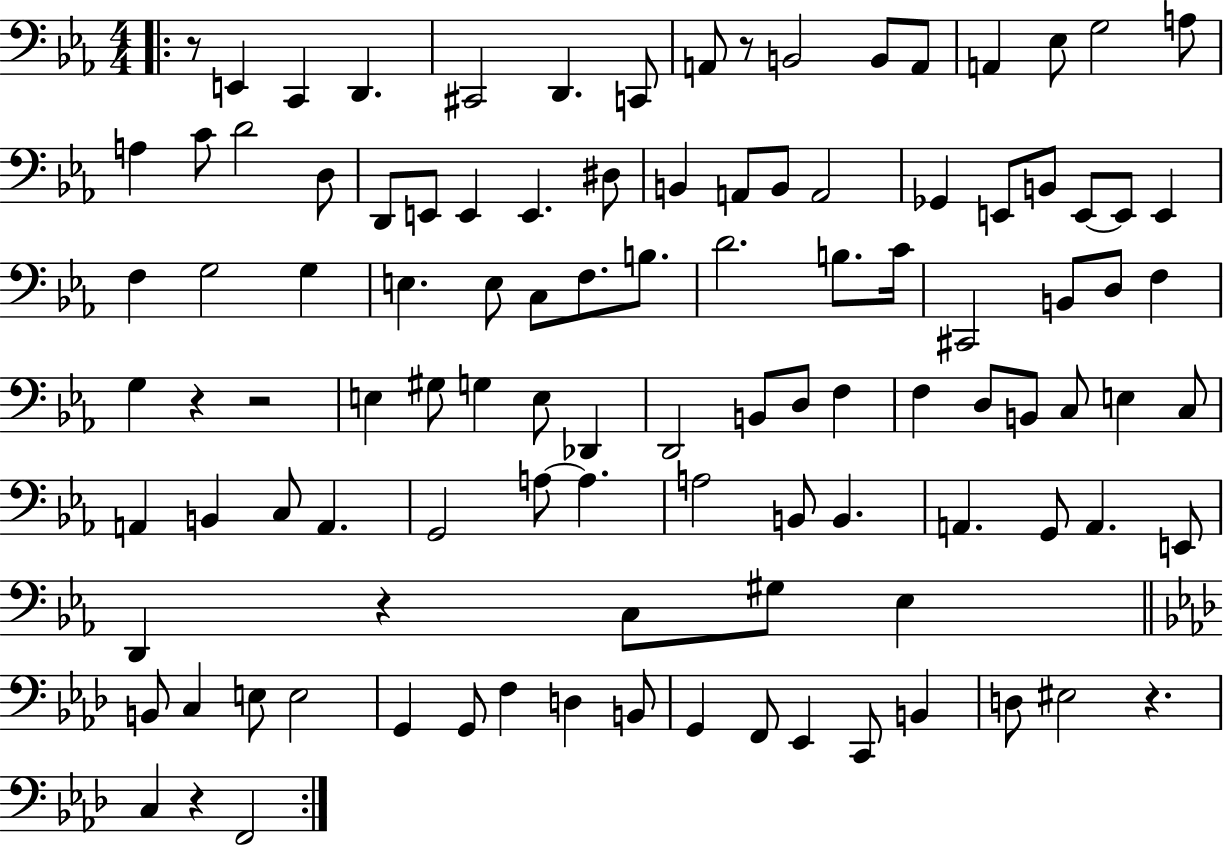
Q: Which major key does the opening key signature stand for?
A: Eb major